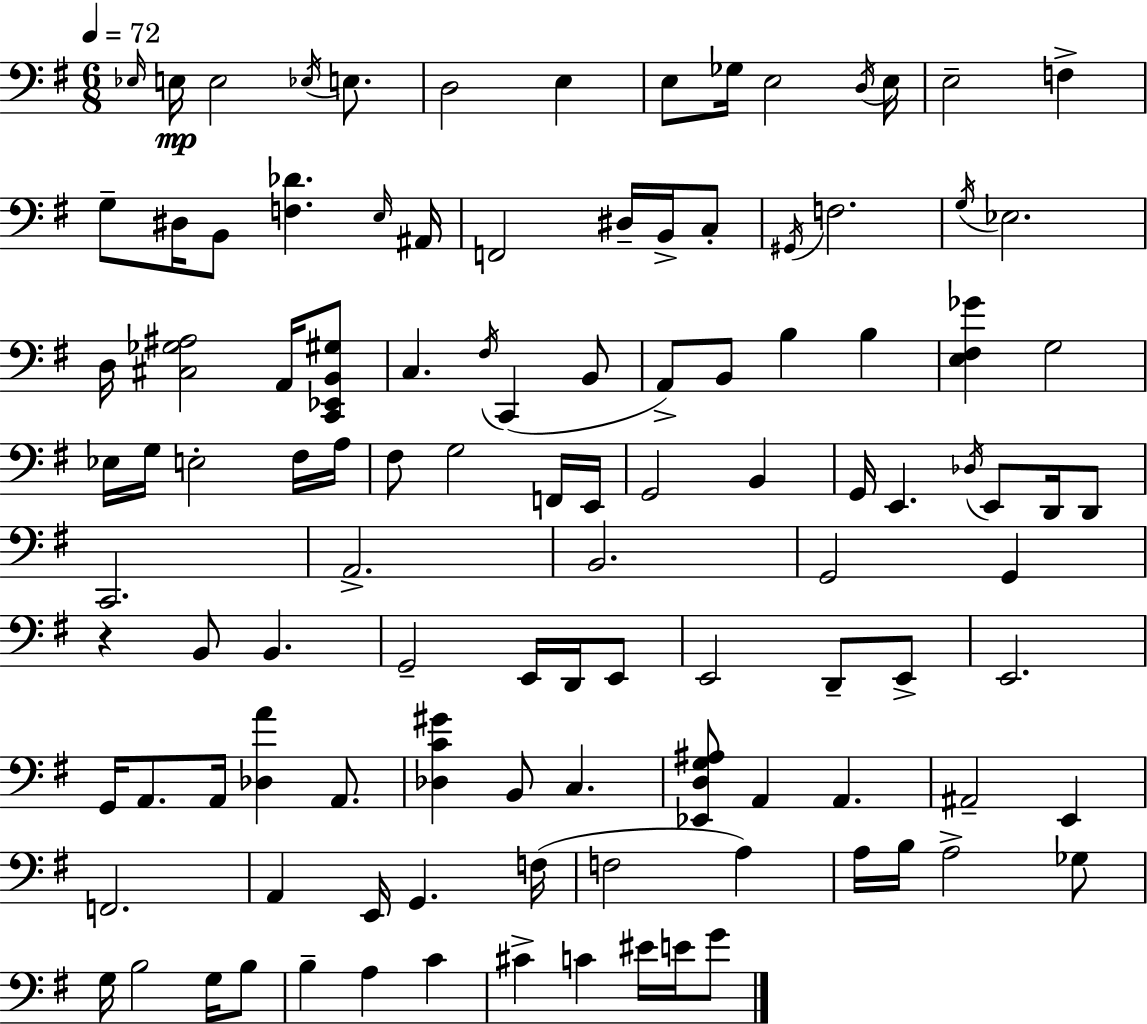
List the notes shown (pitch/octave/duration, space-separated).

{Eb3/s} E3/s E3/h {Eb3/s} E3/e. D3/h E3/q E3/e Gb3/s E3/h {D3/s} E3/s E3/h F3/q G3/e D#3/s B2/e [F3,Db4]/q. {E3/s} A#2/s F2/h D#3/s B2/s C3/e {G#2/s} F3/h. {G3/s} Eb3/h. D3/s [C#3,Gb3,A#3]/h A2/s [C2,Eb2,B2,G#3]/e C3/q. {F#3/s} C2/q B2/e A2/e B2/e B3/q B3/q [E3,F#3,Gb4]/q G3/h Eb3/s G3/s E3/h F#3/s A3/s F#3/e G3/h F2/s E2/s G2/h B2/q G2/s E2/q. {Db3/s} E2/e D2/s D2/e C2/h. A2/h. B2/h. G2/h G2/q R/q B2/e B2/q. G2/h E2/s D2/s E2/e E2/h D2/e E2/e E2/h. G2/s A2/e. A2/s [Db3,A4]/q A2/e. [Db3,C4,G#4]/q B2/e C3/q. [Eb2,D3,G3,A#3]/e A2/q A2/q. A#2/h E2/q F2/h. A2/q E2/s G2/q. F3/s F3/h A3/q A3/s B3/s A3/h Gb3/e G3/s B3/h G3/s B3/e B3/q A3/q C4/q C#4/q C4/q E#4/s E4/s G4/e